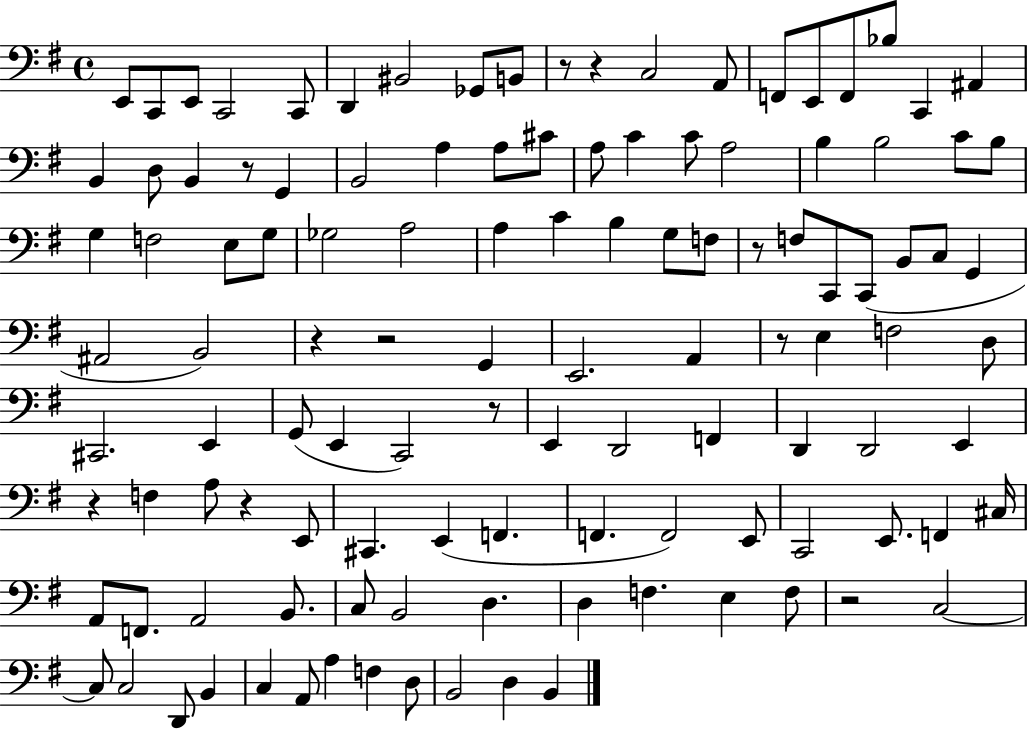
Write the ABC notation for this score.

X:1
T:
M:C
L:1/8
K:G clef=bass
E,, C,, E,, C,,4 C,, | D,,2 ^B,,4 _G,, =B,, | z z2 C,4 A,, | =F,, E,, =F,, _B, C,,2 ^A,,2 |
B,,2 D, B,,2 z G,,2 | B,,4 A,2 A, ^C | A, C2 C A,4 | B,2 B,4 C B, |
G,2 =F,4 E, G, | _G,4 A,4 | A,2 C2 B,2 G, =F, | z =F, C,, (C,, B,, C, G,,2 |
^A,,4 B,,4) | z2 z4 G,,2 | E,,6 A,,2 | z E,2 =F,4 D, |
^C,,6 E,,2 | (G,, E,,2 C,,4) z | E,,2 D,,4 =F,,2 | D,,2 D,,4 E,,2 |
z2 =F,2 A, z2 E,, | ^C,,3 (E,,2 =F,,3 | =F,,3 =F,,4) E,, | C,,4 E,,3/2 =F,,2 ^C,/2 |
A,, =F,,3/2 A,,4 B,,3/2 | C, B,,4 D,3 | D,2 =F,3 E,2 =F, | z4 C,4- |
C, C,4 D,, B,,2 | C,2 A,, A,2 =F,2 D, | B,,4 D,2 B,,2 |]